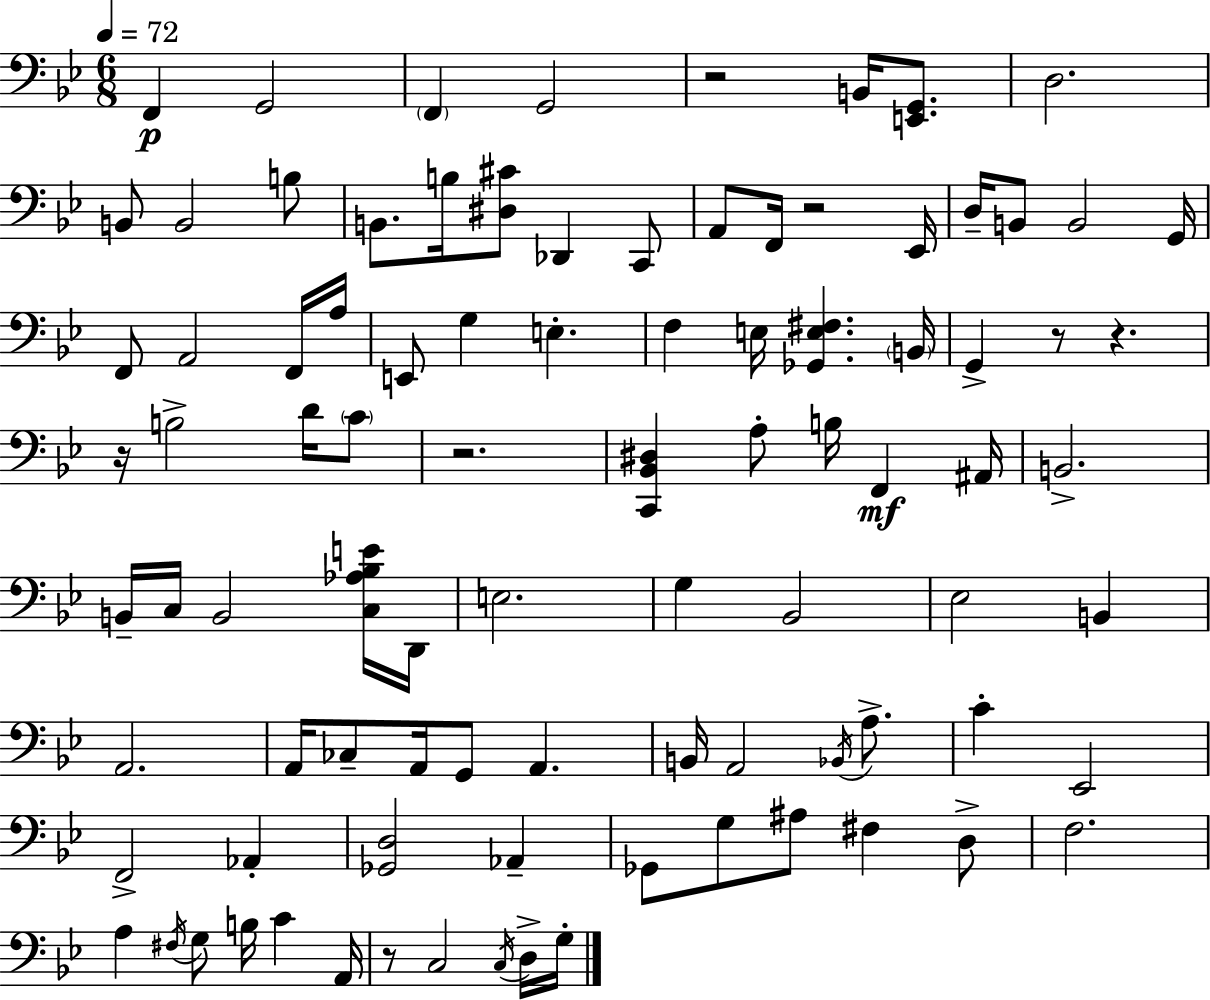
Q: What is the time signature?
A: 6/8